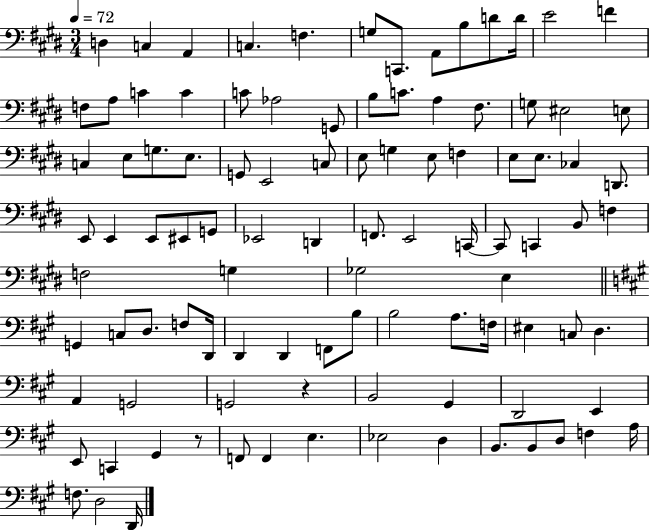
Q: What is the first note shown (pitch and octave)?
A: D3